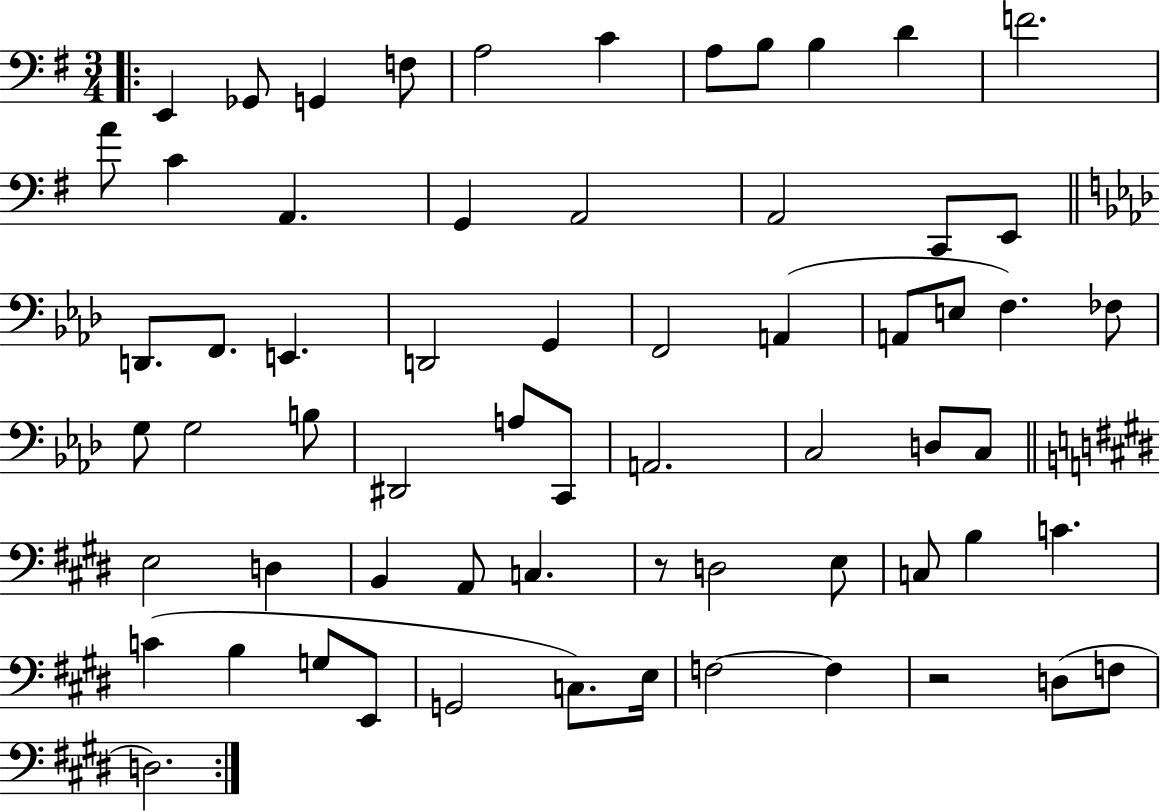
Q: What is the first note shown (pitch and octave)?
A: E2